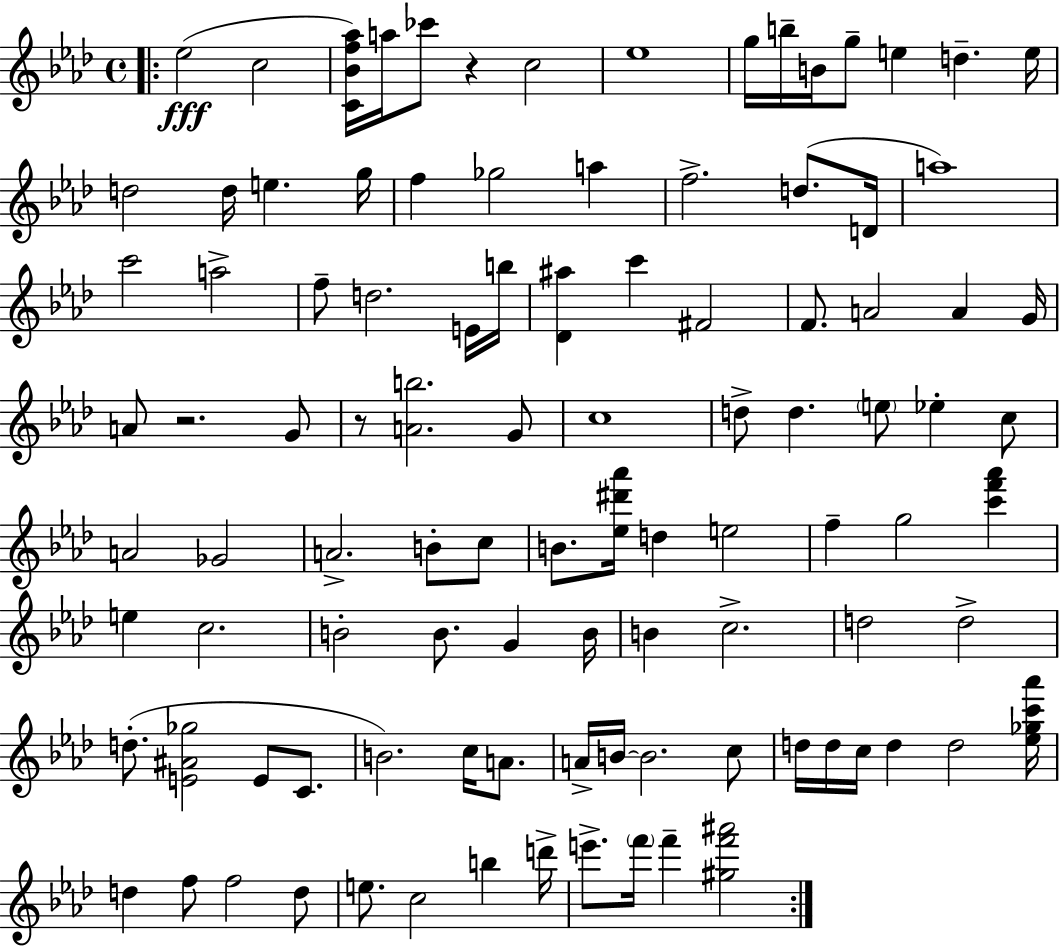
Eb5/h C5/h [C4,Bb4,F5,Ab5]/s A5/s Cb6/e R/q C5/h Eb5/w G5/s B5/s B4/s G5/e E5/q D5/q. E5/s D5/h D5/s E5/q. G5/s F5/q Gb5/h A5/q F5/h. D5/e. D4/s A5/w C6/h A5/h F5/e D5/h. E4/s B5/s [Db4,A#5]/q C6/q F#4/h F4/e. A4/h A4/q G4/s A4/e R/h. G4/e R/e [A4,B5]/h. G4/e C5/w D5/e D5/q. E5/e Eb5/q C5/e A4/h Gb4/h A4/h. B4/e C5/e B4/e. [Eb5,D#6,Ab6]/s D5/q E5/h F5/q G5/h [C6,F6,Ab6]/q E5/q C5/h. B4/h B4/e. G4/q B4/s B4/q C5/h. D5/h D5/h D5/e. [E4,A#4,Gb5]/h E4/e C4/e. B4/h. C5/s A4/e. A4/s B4/s B4/h. C5/e D5/s D5/s C5/s D5/q D5/h [Eb5,Gb5,C6,Ab6]/s D5/q F5/e F5/h D5/e E5/e. C5/h B5/q D6/s E6/e. F6/s F6/q [G#5,F6,A#6]/h